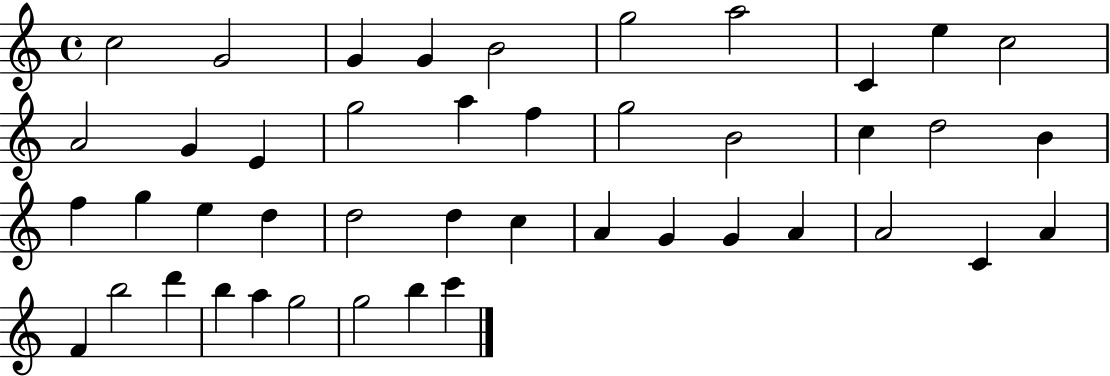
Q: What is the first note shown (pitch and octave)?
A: C5